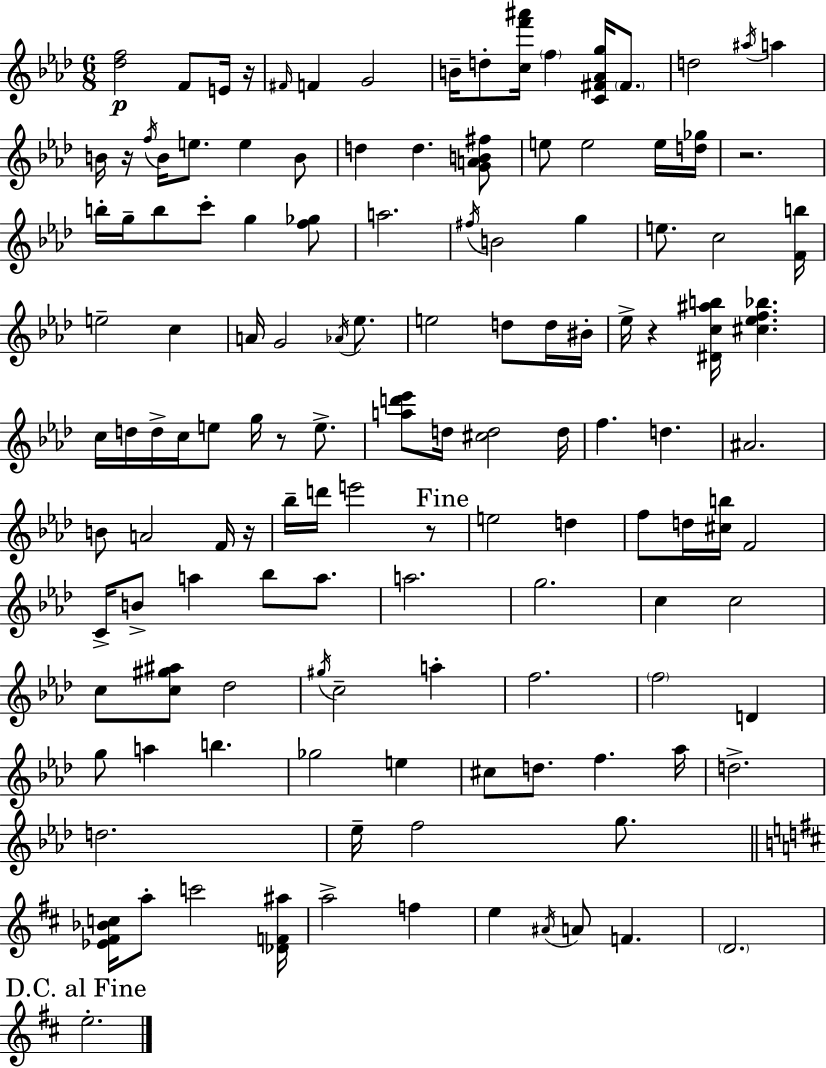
[Db5,F5]/h F4/e E4/s R/s {F#4/s} F4/q G4/h B4/s D5/e [C5,F6,A#6]/s F5/q [C4,F#4,Ab4,G5]/s F#4/e. D5/h {A#5/s} A5/q B4/s R/s {F5/s} B4/s E5/e. E5/q B4/e D5/q D5/q. [G4,A4,B4,F#5]/e E5/e E5/h E5/s [D5,Gb5]/s R/h. B5/s G5/s B5/e C6/e G5/q [F5,Gb5]/e A5/h. {F#5/s} B4/h G5/q E5/e. C5/h [F4,B5]/s E5/h C5/q A4/s G4/h {Ab4/s} Eb5/e. E5/h D5/e D5/s B#4/s Eb5/s R/q [D#4,C5,A#5,B5]/s [C#5,Eb5,F5,Bb5]/q. C5/s D5/s D5/s C5/s E5/e G5/s R/e E5/e. [A5,D6,Eb6]/e D5/s [C#5,D5]/h D5/s F5/q. D5/q. A#4/h. B4/e A4/h F4/s R/s Bb5/s D6/s E6/h R/e E5/h D5/q F5/e D5/s [C#5,B5]/s F4/h C4/s B4/e A5/q Bb5/e A5/e. A5/h. G5/h. C5/q C5/h C5/e [C5,G#5,A#5]/e Db5/h {G#5/s} C5/h A5/q F5/h. F5/h D4/q G5/e A5/q B5/q. Gb5/h E5/q C#5/e D5/e. F5/q. Ab5/s D5/h. D5/h. Eb5/s F5/h G5/e. [Eb4,F#4,Bb4,C5]/s A5/e C6/h [Db4,F4,A#5]/s A5/h F5/q E5/q {A#4/s} A4/e F4/q. D4/h. E5/h.